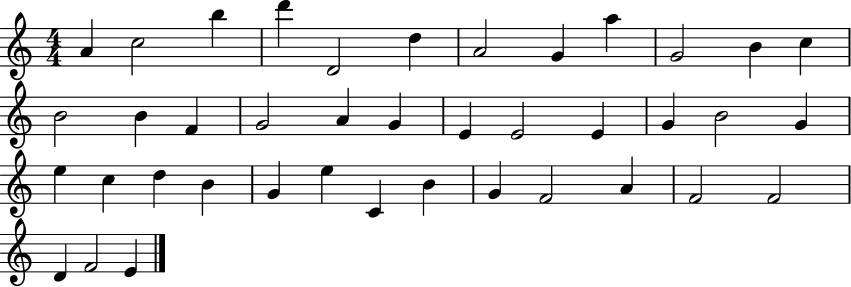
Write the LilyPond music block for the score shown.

{
  \clef treble
  \numericTimeSignature
  \time 4/4
  \key c \major
  a'4 c''2 b''4 | d'''4 d'2 d''4 | a'2 g'4 a''4 | g'2 b'4 c''4 | \break b'2 b'4 f'4 | g'2 a'4 g'4 | e'4 e'2 e'4 | g'4 b'2 g'4 | \break e''4 c''4 d''4 b'4 | g'4 e''4 c'4 b'4 | g'4 f'2 a'4 | f'2 f'2 | \break d'4 f'2 e'4 | \bar "|."
}